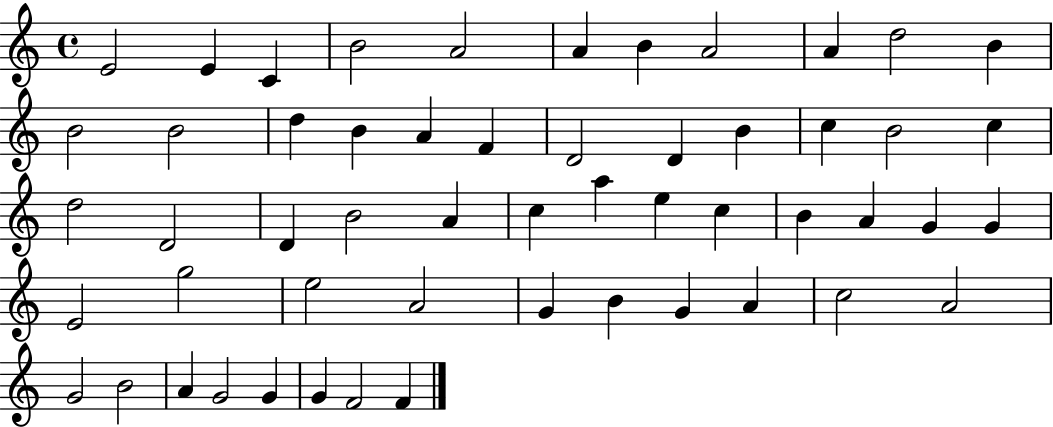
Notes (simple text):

E4/h E4/q C4/q B4/h A4/h A4/q B4/q A4/h A4/q D5/h B4/q B4/h B4/h D5/q B4/q A4/q F4/q D4/h D4/q B4/q C5/q B4/h C5/q D5/h D4/h D4/q B4/h A4/q C5/q A5/q E5/q C5/q B4/q A4/q G4/q G4/q E4/h G5/h E5/h A4/h G4/q B4/q G4/q A4/q C5/h A4/h G4/h B4/h A4/q G4/h G4/q G4/q F4/h F4/q